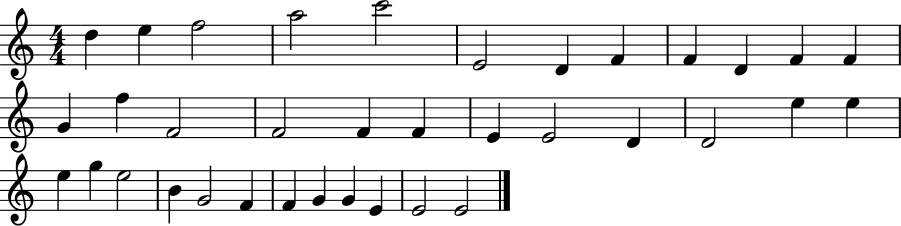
X:1
T:
M:4/4
L:1/8
K:C
d2 e2 f4 | a4 c'4 | E4 D2 F2 | F2 D2 F2 F2 |
G2 f2 F4 | F4 F2 F2 | E2 E4 D2 | D4 e2 e2 |
e2 g2 e4 | B2 G4 F2 | F2 G2 G2 E2 | E4 E4 |]